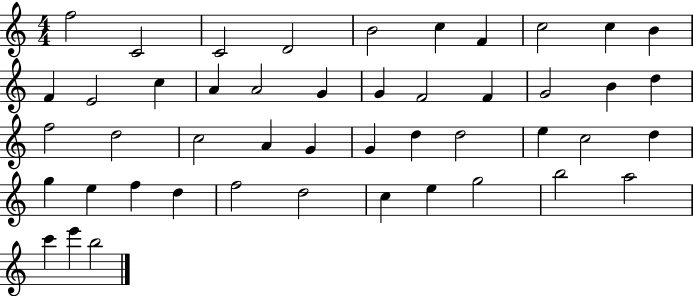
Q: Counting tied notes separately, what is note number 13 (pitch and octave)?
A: C5